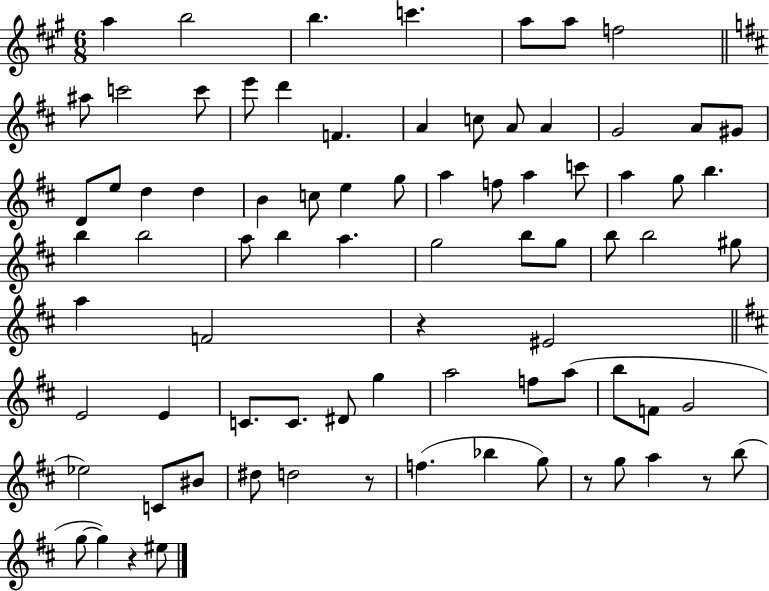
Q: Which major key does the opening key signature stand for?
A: A major